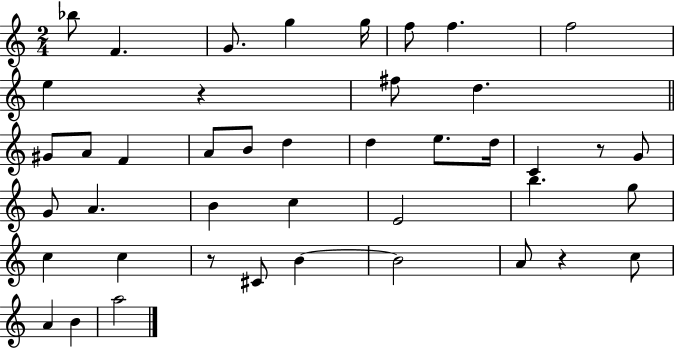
X:1
T:
M:2/4
L:1/8
K:C
_b F3 | G3/2 g2 g/2 | f f3 | f4 |
e2 z2 | ^f d3 ||
K:Am
^G A F2 | A B d2 | d2 e3/2 d/2 | C2 z G |
G A3 | B2 c2 | E4 | b3 g |
c2 c2 | z ^C B2- | B4 | A z2 c |
A2 B2 | a4 |]